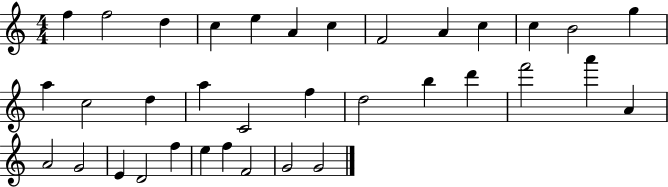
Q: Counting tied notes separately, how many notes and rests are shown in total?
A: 35